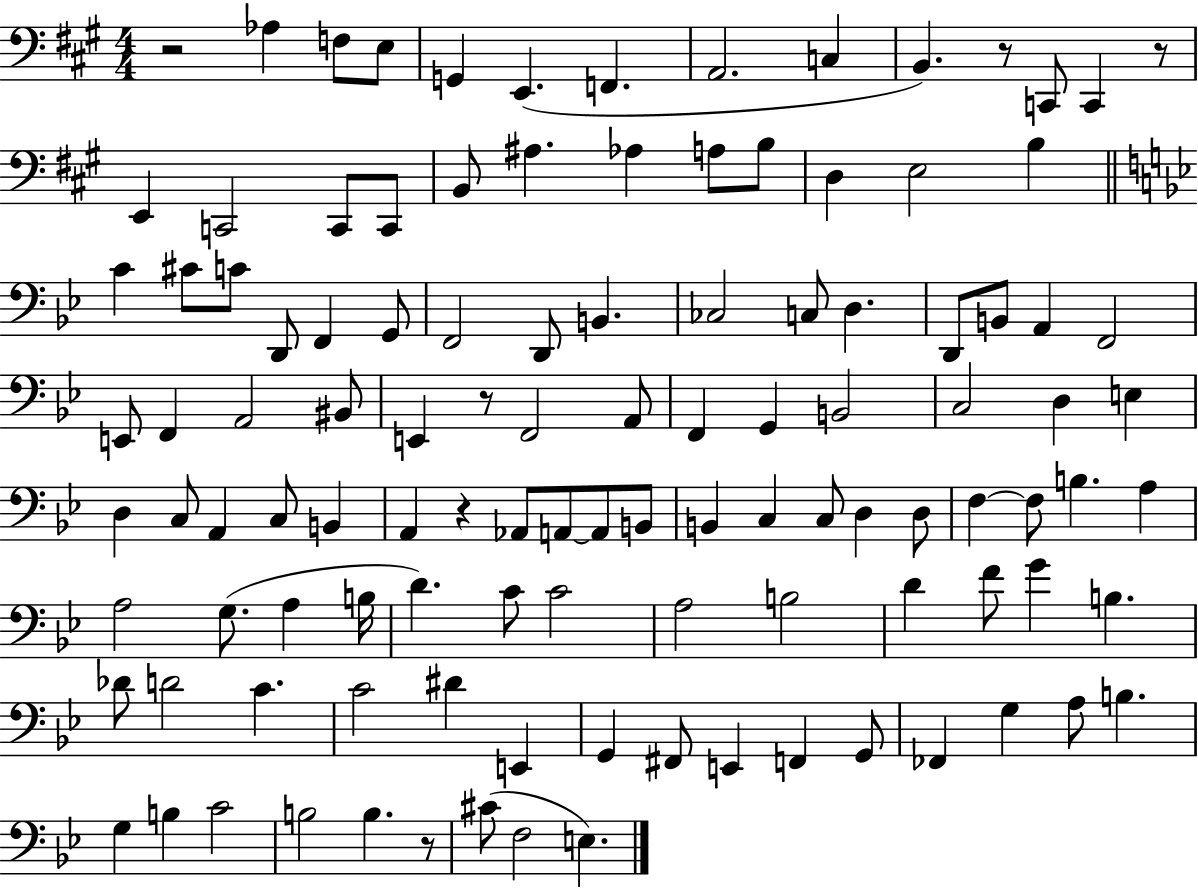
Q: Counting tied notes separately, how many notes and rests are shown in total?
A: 113